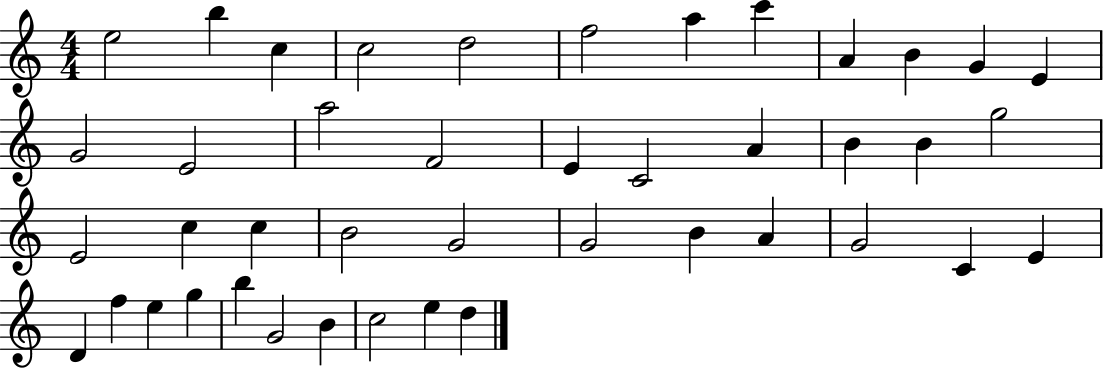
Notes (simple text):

E5/h B5/q C5/q C5/h D5/h F5/h A5/q C6/q A4/q B4/q G4/q E4/q G4/h E4/h A5/h F4/h E4/q C4/h A4/q B4/q B4/q G5/h E4/h C5/q C5/q B4/h G4/h G4/h B4/q A4/q G4/h C4/q E4/q D4/q F5/q E5/q G5/q B5/q G4/h B4/q C5/h E5/q D5/q